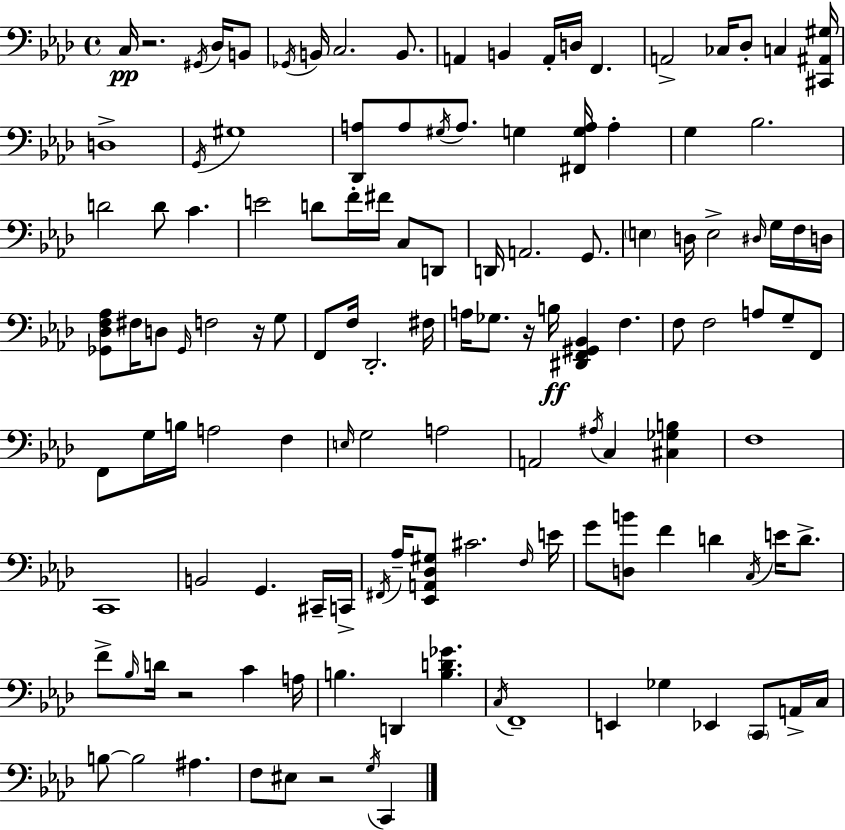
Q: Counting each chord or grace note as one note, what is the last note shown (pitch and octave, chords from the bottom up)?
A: C2